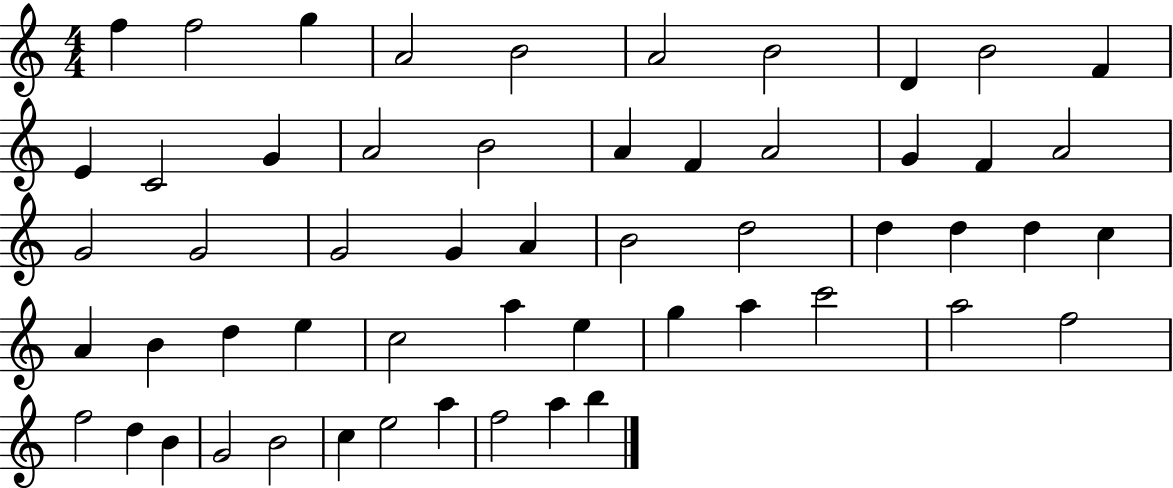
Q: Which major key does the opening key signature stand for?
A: C major